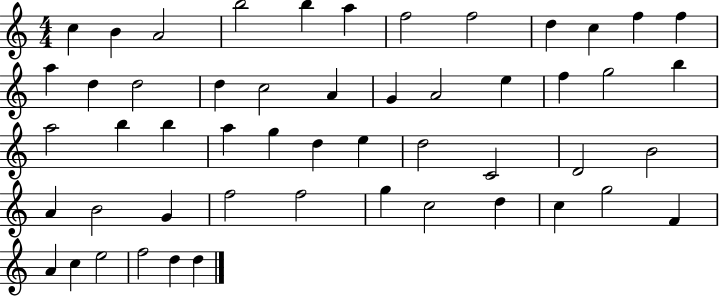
{
  \clef treble
  \numericTimeSignature
  \time 4/4
  \key c \major
  c''4 b'4 a'2 | b''2 b''4 a''4 | f''2 f''2 | d''4 c''4 f''4 f''4 | \break a''4 d''4 d''2 | d''4 c''2 a'4 | g'4 a'2 e''4 | f''4 g''2 b''4 | \break a''2 b''4 b''4 | a''4 g''4 d''4 e''4 | d''2 c'2 | d'2 b'2 | \break a'4 b'2 g'4 | f''2 f''2 | g''4 c''2 d''4 | c''4 g''2 f'4 | \break a'4 c''4 e''2 | f''2 d''4 d''4 | \bar "|."
}